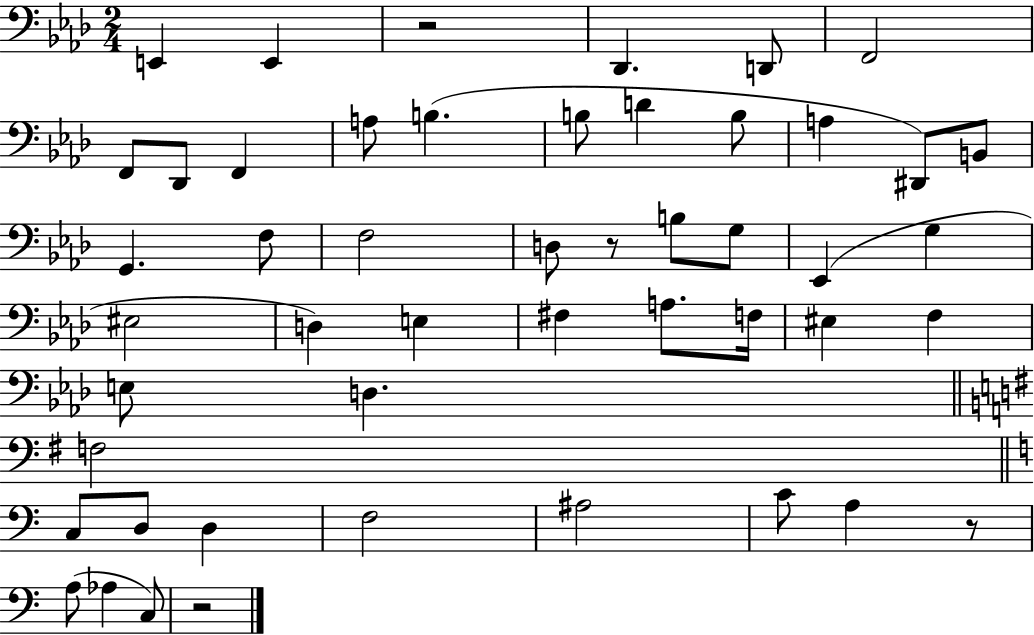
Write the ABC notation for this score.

X:1
T:
M:2/4
L:1/8
K:Ab clef=bass
=E,,2 =E,,2 | z4 | D,,3 =D,, | F,,4 |
F,, D,, F,,2 | =A, (=B,3 | =B, =D2 =B, | =A,2 ^D,,) =B,, |
G,,3 F, | F,4 | =D, z =B, G, | (E,,2 G,2 |
^E,4 | =D,2) =E,2 | ^F,2 =A,3/2 =F,/2 | ^E,2 F,2 |
=E, =D,3 ||
K:Em clef=bass
=F,4 ||
K:C clef=bass
C, D, D,2 | F,4 | ^A,4 | C A,2 z |
(A, _A,2 C,) | z4 |]